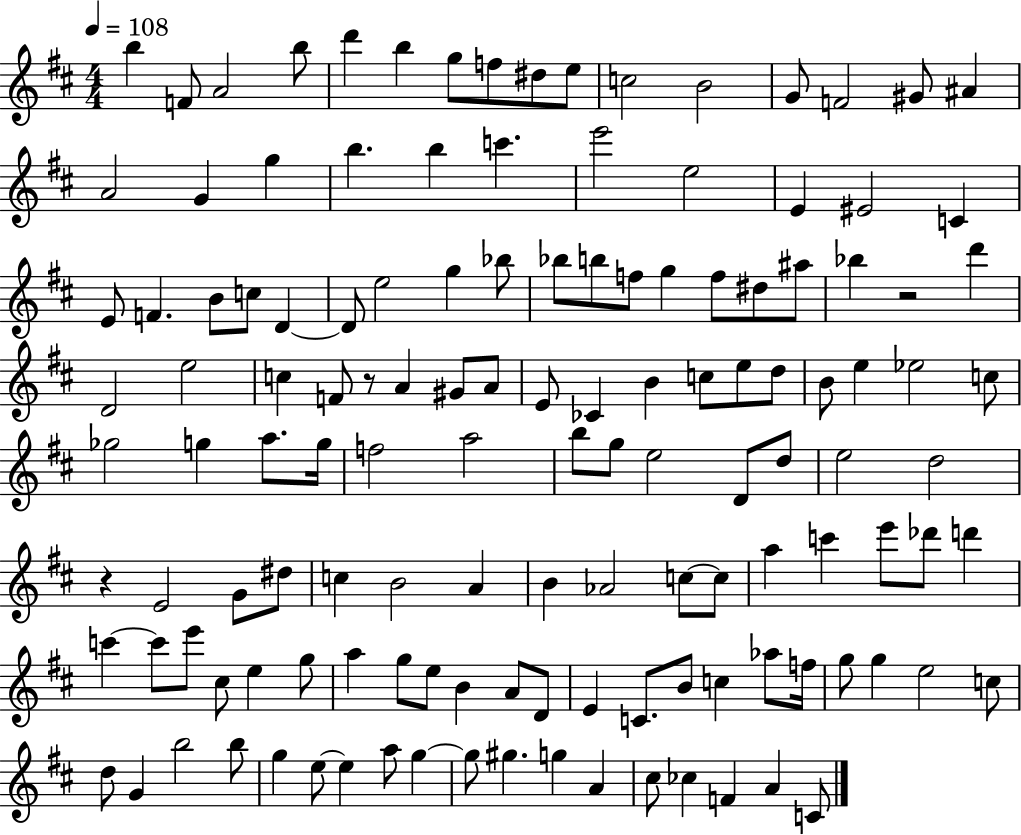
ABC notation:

X:1
T:
M:4/4
L:1/8
Q:1/4=108
K:D
b2 =F A4 b | d'2 b2 g =f ^d e | =c4 B4 | G =F4 ^G ^A2 |
A4 G2 g2 | b3 b2 =c'3 | e'4 e4 | E2 ^E4 =C2 |
E =F3 B =c D2- | D e4 g2 _b | _b =b =f g2 =f ^d ^a | _b2 z4 d'2 |
D4 e4 | =c2 =F z A2 ^G A | E _C2 B2 =c e d | B e2 _e4 =c |
_g4 =g2 a3/2 =g/2 | =f4 a4 | b g e4 D d | e4 d4 |
z2 E4 G ^d | =c2 B4 A2 | B2 _A4 =c- =c | a2 =c'2 e' _d' =d'2 |
=c'2- =c' e' ^c e2 g | a2 g e B2 A D | E2 =C3/2 B =c2 _a =f/2 | g g2 e4 =c |
d G2 b4 b | g2 e- e2 a g2- | g ^g3 =g2 A2 | c _c2 =F2 A2 =C |]